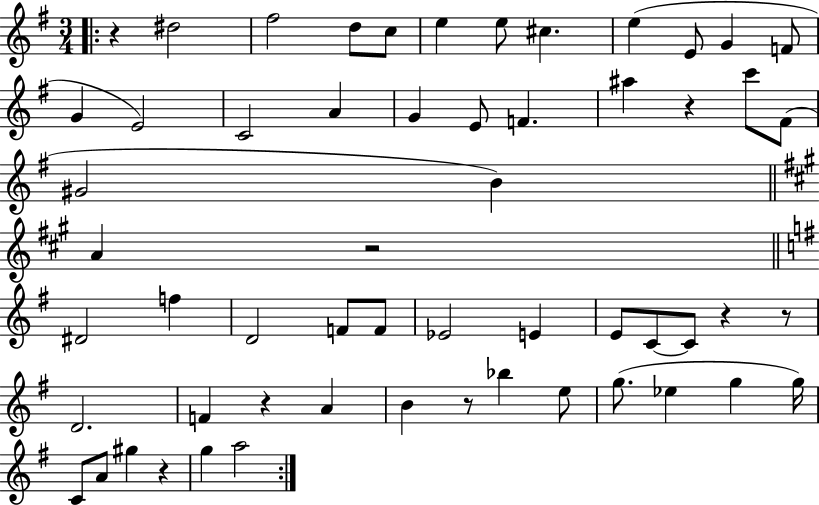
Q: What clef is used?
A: treble